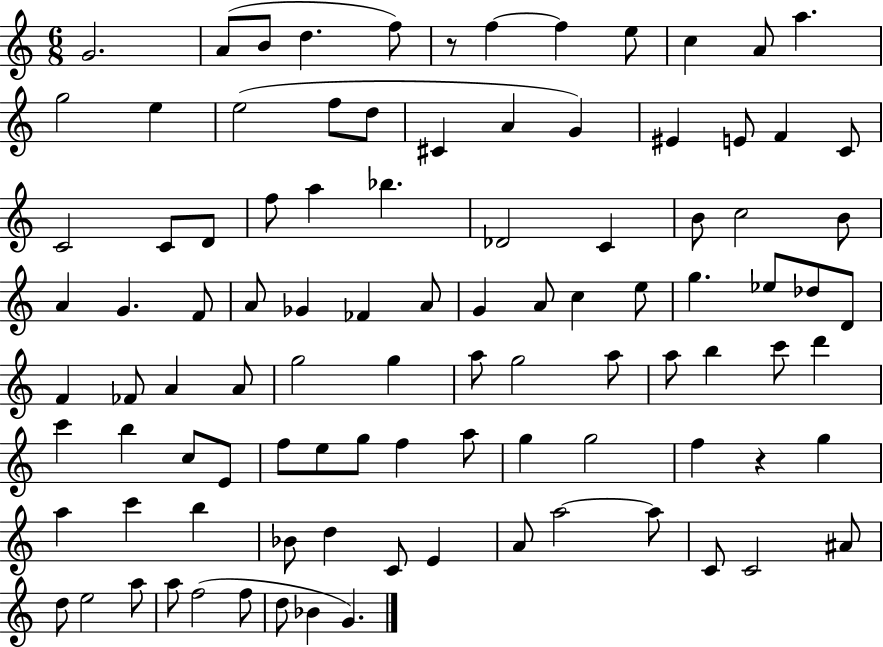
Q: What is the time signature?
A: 6/8